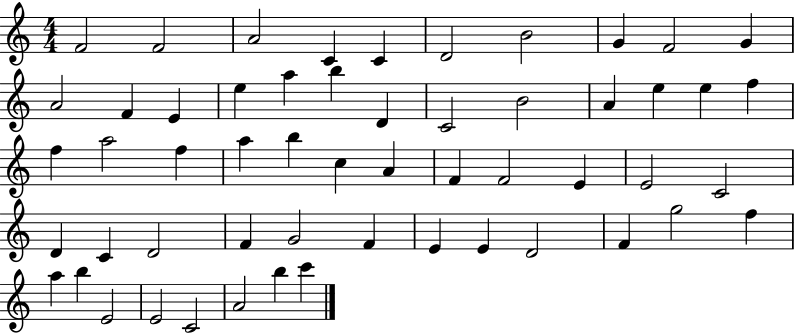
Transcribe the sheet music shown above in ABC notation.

X:1
T:
M:4/4
L:1/8
K:C
F4 F4 | A4 C2 C2 | D4 B4 | G2 F4 G2 |
A4 F2 E2 | e2 a2 b2 D2 | C4 B4 | A2 e2 e2 f2 |
f2 a4 f2 | a2 b2 c2 A2 | F2 F4 E2 | E4 C4 |
D2 C2 D4 | F2 G4 F2 | E2 E2 D4 | F2 g4 f2 |
a2 b2 E4 | E4 C4 | A4 b2 c'2 |]